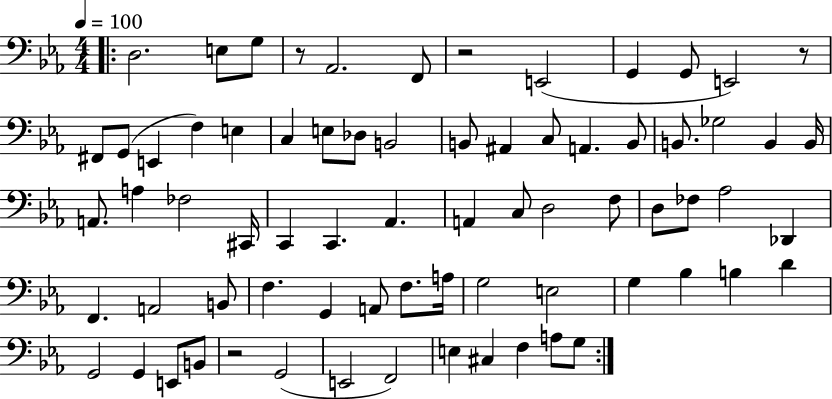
D3/h. E3/e G3/e R/e Ab2/h. F2/e R/h E2/h G2/q G2/e E2/h R/e F#2/e G2/e E2/q F3/q E3/q C3/q E3/e Db3/e B2/h B2/e A#2/q C3/e A2/q. B2/e B2/e. Gb3/h B2/q B2/s A2/e. A3/q Fb3/h C#2/s C2/q C2/q. Ab2/q. A2/q C3/e D3/h F3/e D3/e Fb3/e Ab3/h Db2/q F2/q. A2/h B2/e F3/q. G2/q A2/e F3/e. A3/s G3/h E3/h G3/q Bb3/q B3/q D4/q G2/h G2/q E2/e B2/e R/h G2/h E2/h F2/h E3/q C#3/q F3/q A3/e G3/e